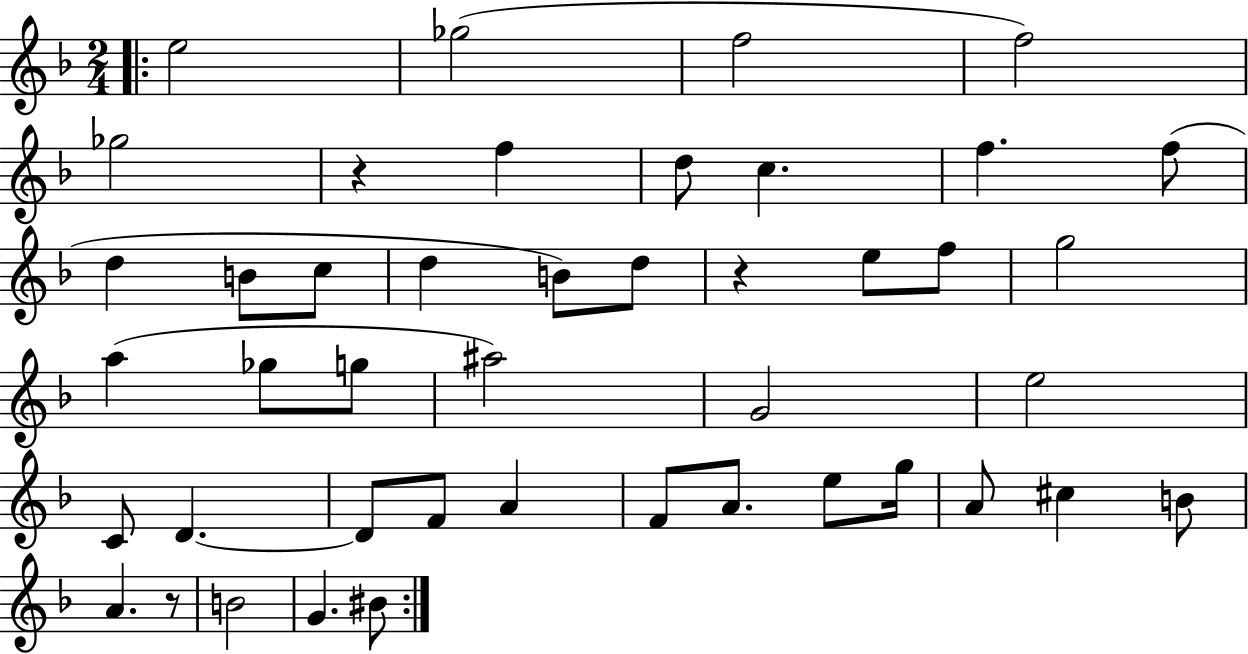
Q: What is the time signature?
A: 2/4